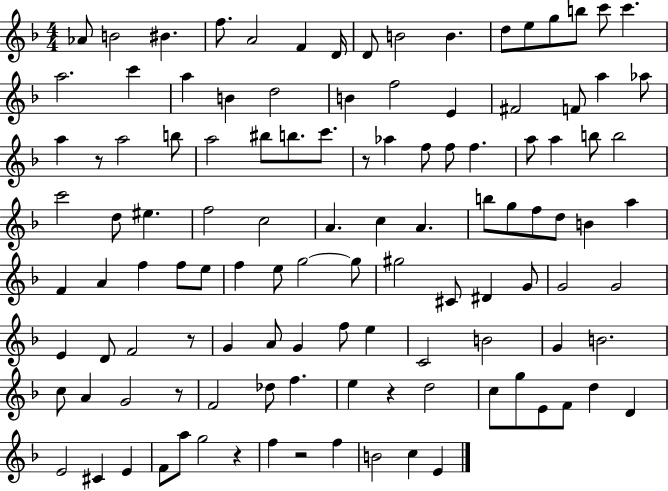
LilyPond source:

{
  \clef treble
  \numericTimeSignature
  \time 4/4
  \key f \major
  aes'8 b'2 bis'4. | f''8. a'2 f'4 d'16 | d'8 b'2 b'4. | d''8 e''8 g''8 b''8 c'''8 c'''4. | \break a''2. c'''4 | a''4 b'4 d''2 | b'4 f''2 e'4 | fis'2 f'8 a''4 aes''8 | \break a''4 r8 a''2 b''8 | a''2 bis''8 b''8. c'''8. | r8 aes''4 f''8 f''8 f''4. | a''8 a''4 b''8 b''2 | \break c'''2 d''8 eis''4. | f''2 c''2 | a'4. c''4 a'4. | b''8 g''8 f''8 d''8 b'4 a''4 | \break f'4 a'4 f''4 f''8 e''8 | f''4 e''8 g''2~ g''8 | gis''2 cis'8 dis'4 g'8 | g'2 g'2 | \break e'4 d'8 f'2 r8 | g'4 a'8 g'4 f''8 e''4 | c'2 b'2 | g'4 b'2. | \break c''8 a'4 g'2 r8 | f'2 des''8 f''4. | e''4 r4 d''2 | c''8 g''8 e'8 f'8 d''4 d'4 | \break e'2 cis'4 e'4 | f'8 a''8 g''2 r4 | f''4 r2 f''4 | b'2 c''4 e'4 | \break \bar "|."
}